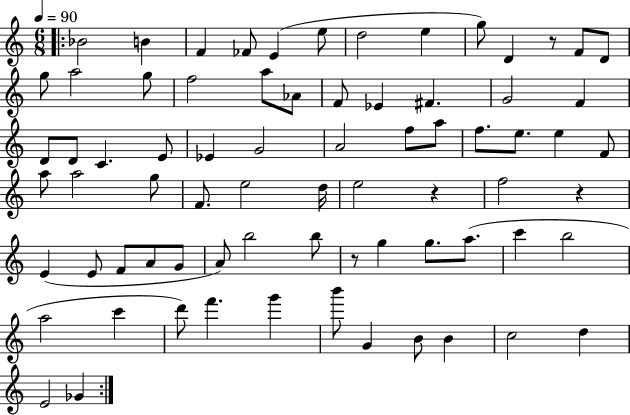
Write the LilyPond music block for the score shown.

{
  \clef treble
  \numericTimeSignature
  \time 6/8
  \key c \major
  \tempo 4 = 90
  \repeat volta 2 { \bar ".|:" bes'2 b'4 | f'4 fes'8 e'4( e''8 | d''2 e''4 | g''8) d'4 r8 f'8 d'8 | \break g''8 a''2 g''8 | f''2 a''8 aes'8 | f'8 ees'4 fis'4. | g'2 f'4 | \break d'8 d'8 c'4. e'8 | ees'4 g'2 | a'2 f''8 a''8 | f''8. e''8. e''4 f'8 | \break a''8 a''2 g''8 | f'8. e''2 d''16 | e''2 r4 | f''2 r4 | \break e'4( e'8 f'8 a'8 g'8 | a'8) b''2 b''8 | r8 g''4 g''8. a''8.( | c'''4 b''2 | \break a''2 c'''4 | d'''8) f'''4. g'''4 | b'''8 g'4 b'8 b'4 | c''2 d''4 | \break e'2 ges'4 | }
}